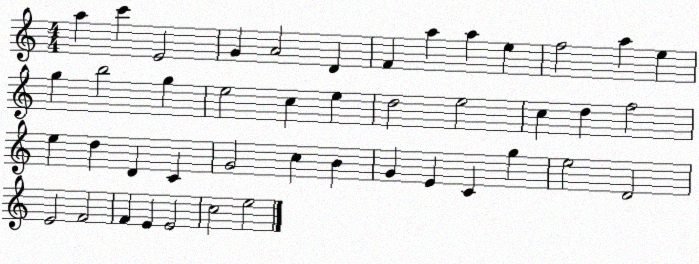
X:1
T:
M:4/4
L:1/8
K:C
a2 c'2 E4 | G2 A4 D2 | F2 a2 a2 e2 | f4 a2 e2 |
g2 b4 g2 | e4 c2 e2 | d4 e4 | c2 d2 f4 |
e2 d2 D2 C2 | G4 c2 B2 | G2 E2 C2 g2 | e4 D4 |
E4 F4 | F2 E2 E4 | c4 e4 |]